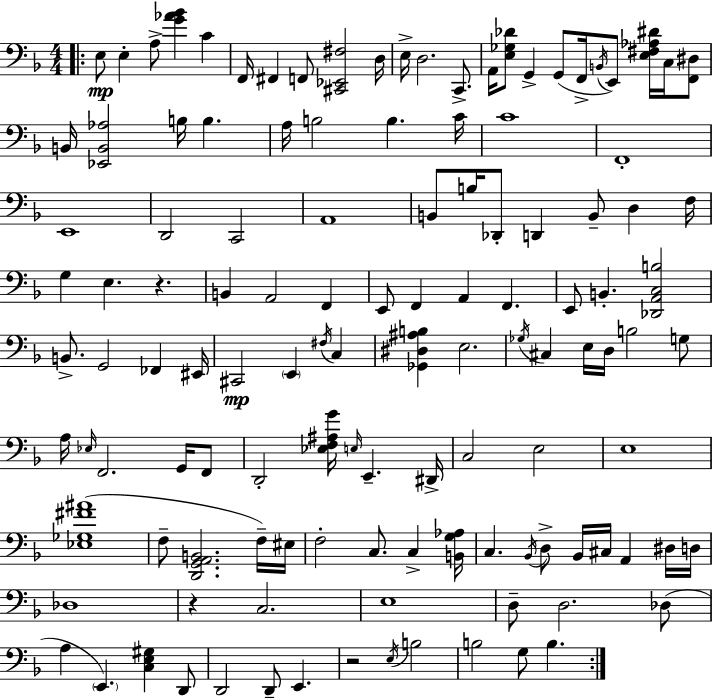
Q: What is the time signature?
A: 4/4